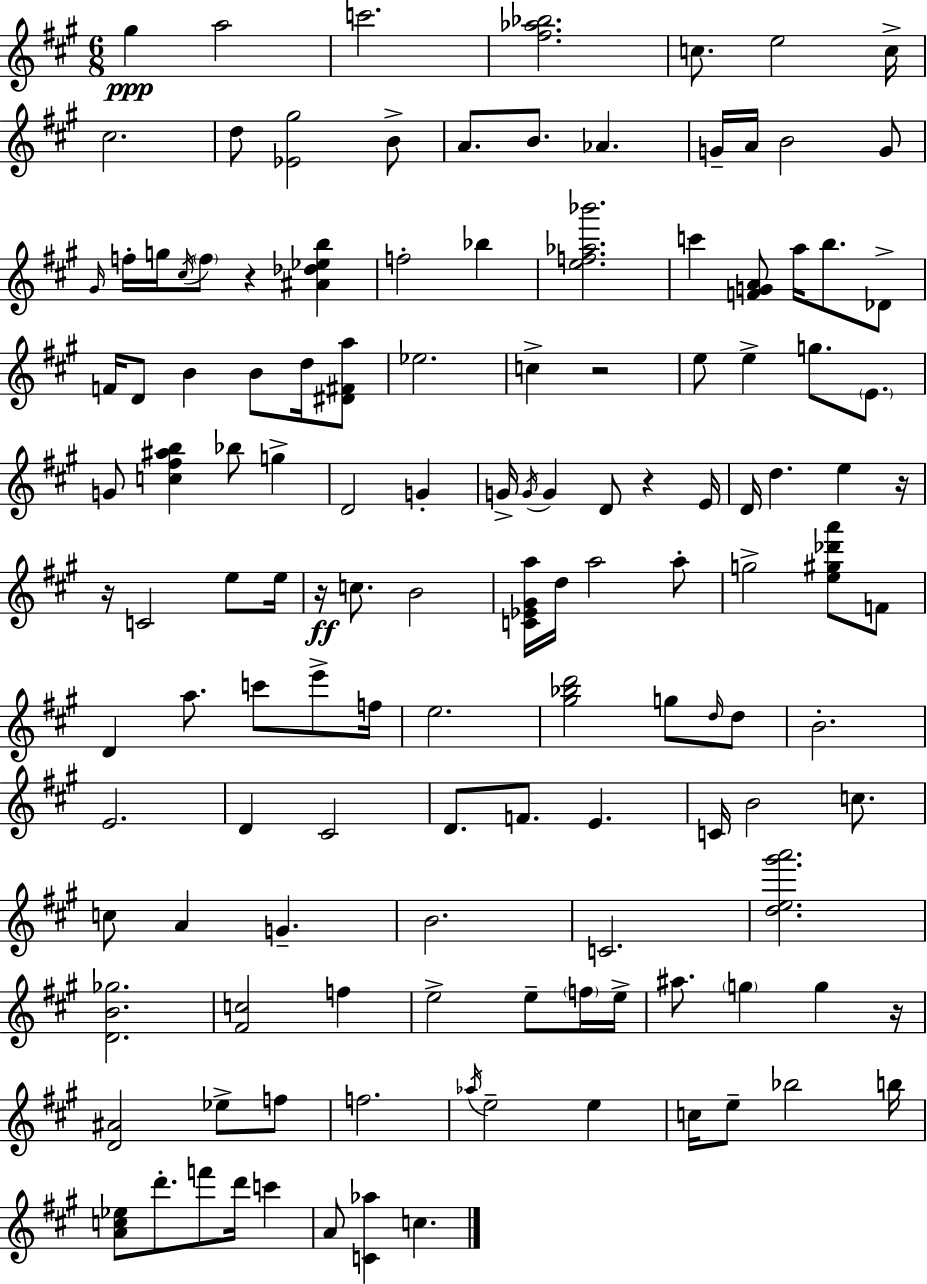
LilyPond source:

{
  \clef treble
  \numericTimeSignature
  \time 6/8
  \key a \major
  gis''4\ppp a''2 | c'''2. | <fis'' aes'' bes''>2. | c''8. e''2 c''16-> | \break cis''2. | d''8 <ees' gis''>2 b'8-> | a'8. b'8. aes'4. | g'16-- a'16 b'2 g'8 | \break \grace { gis'16 } f''16-. g''16 \acciaccatura { cis''16 } \parenthesize f''8 r4 <ais' des'' ees'' b''>4 | f''2-. bes''4 | <e'' f'' aes'' bes'''>2. | c'''4 <f' g' a'>8 a''16 b''8. des'8-> | \break f'16 d'8 b'4 b'8 d''16 <dis' fis' a''>8 | ees''2. | c''4-> r2 | e''8 e''4-> g''8. \parenthesize e'8. | \break g'8 <c'' fis'' ais'' b''>4 bes''8 g''4-> | d'2 g'4-. | g'16-> \acciaccatura { g'16 } g'4 d'8 r4 e'16 | d'16 d''4. e''4 r16 | \break r16 c'2 e''8 e''16 | r16\ff c''8. b'2 | <c' ees' gis' a''>16 d''16 a''2 a''8-. | g''2-> <e'' gis'' des''' a'''>8 f'8 | \break d'4 a''8. c'''8 e'''8-> f''16 | e''2. | <gis'' bes'' d'''>2 g''8 \grace { d''16 } d''8 | b'2.-. | \break e'2. | d'4 cis'2 | d'8. f'8. e'4. | c'16 b'2 c''8. | \break c''8 a'4 g'4.-- | b'2. | c'2. | <d'' e'' gis''' a'''>2. | \break <d' b' ges''>2. | <fis' c''>2 f''4 | e''2-> e''8-- \parenthesize f''16 e''16-> | ais''8. \parenthesize g''4 g''4 r16 | \break <d' ais'>2 ees''8-> f''8 | f''2. | \acciaccatura { aes''16 } e''2-- e''4 | c''16 e''8-- bes''2 b''16 | \break <a' c'' ees''>8 d'''8.-. f'''8 d'''16 c'''4 | a'8 <c' aes''>4 c''4. | \bar "|."
}